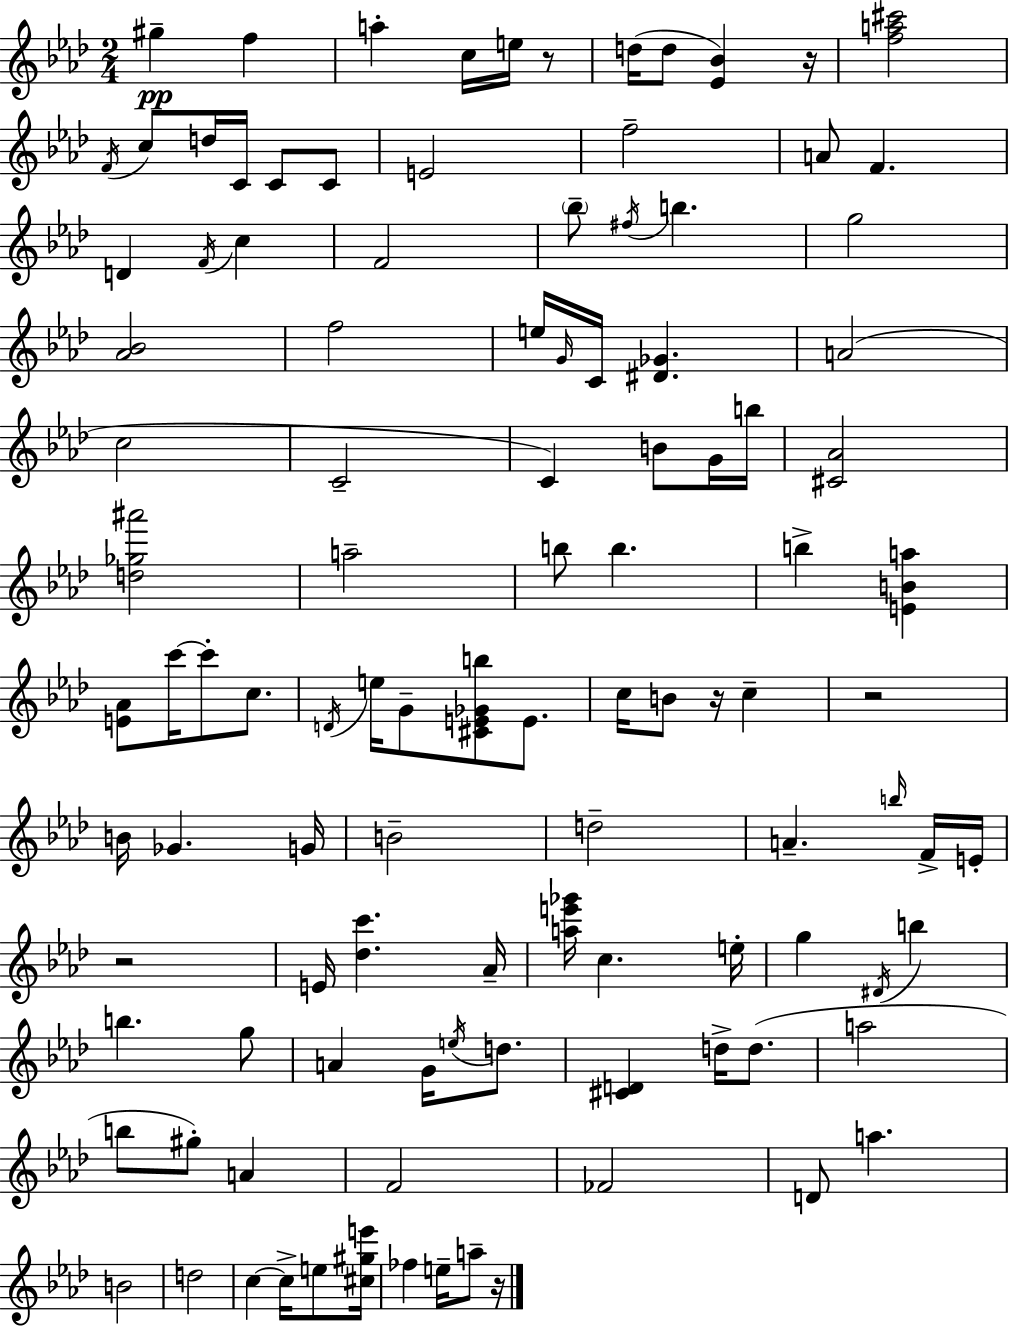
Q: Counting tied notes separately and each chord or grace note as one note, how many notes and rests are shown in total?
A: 109